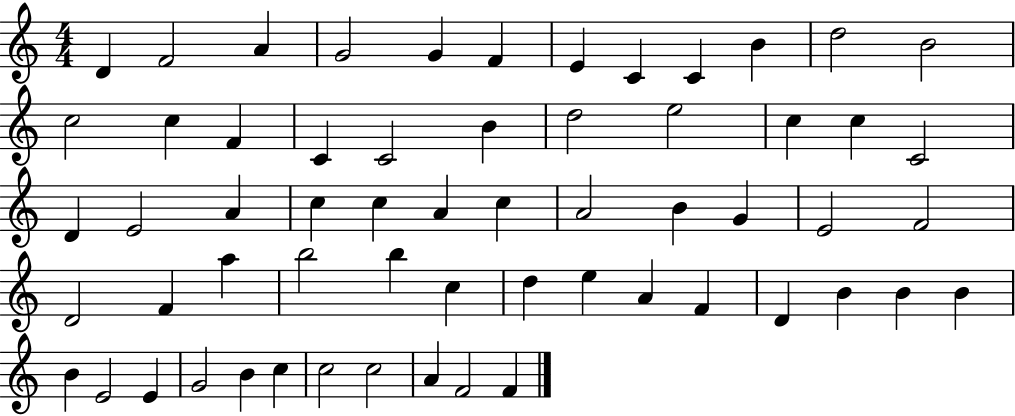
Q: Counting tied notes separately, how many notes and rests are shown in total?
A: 60